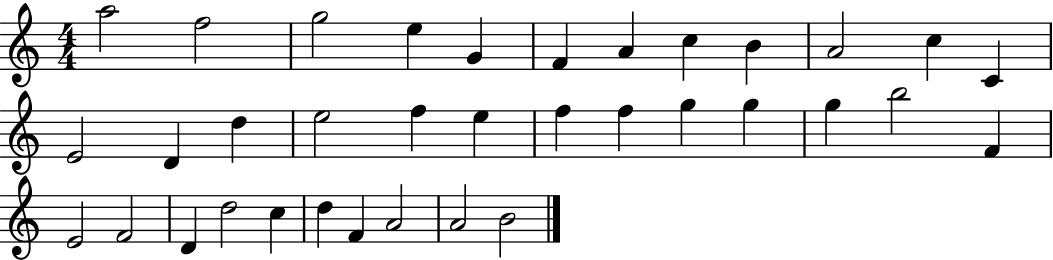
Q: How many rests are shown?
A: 0